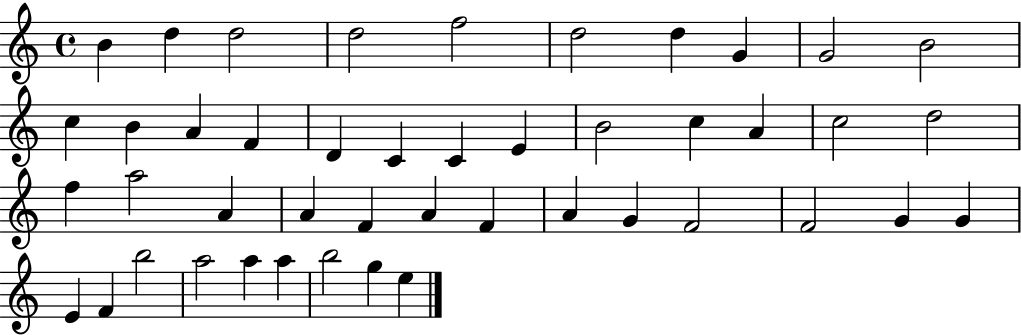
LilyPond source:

{
  \clef treble
  \time 4/4
  \defaultTimeSignature
  \key c \major
  b'4 d''4 d''2 | d''2 f''2 | d''2 d''4 g'4 | g'2 b'2 | \break c''4 b'4 a'4 f'4 | d'4 c'4 c'4 e'4 | b'2 c''4 a'4 | c''2 d''2 | \break f''4 a''2 a'4 | a'4 f'4 a'4 f'4 | a'4 g'4 f'2 | f'2 g'4 g'4 | \break e'4 f'4 b''2 | a''2 a''4 a''4 | b''2 g''4 e''4 | \bar "|."
}